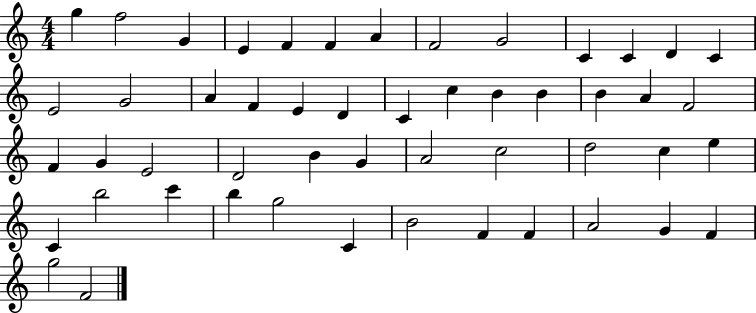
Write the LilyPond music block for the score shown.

{
  \clef treble
  \numericTimeSignature
  \time 4/4
  \key c \major
  g''4 f''2 g'4 | e'4 f'4 f'4 a'4 | f'2 g'2 | c'4 c'4 d'4 c'4 | \break e'2 g'2 | a'4 f'4 e'4 d'4 | c'4 c''4 b'4 b'4 | b'4 a'4 f'2 | \break f'4 g'4 e'2 | d'2 b'4 g'4 | a'2 c''2 | d''2 c''4 e''4 | \break c'4 b''2 c'''4 | b''4 g''2 c'4 | b'2 f'4 f'4 | a'2 g'4 f'4 | \break g''2 f'2 | \bar "|."
}